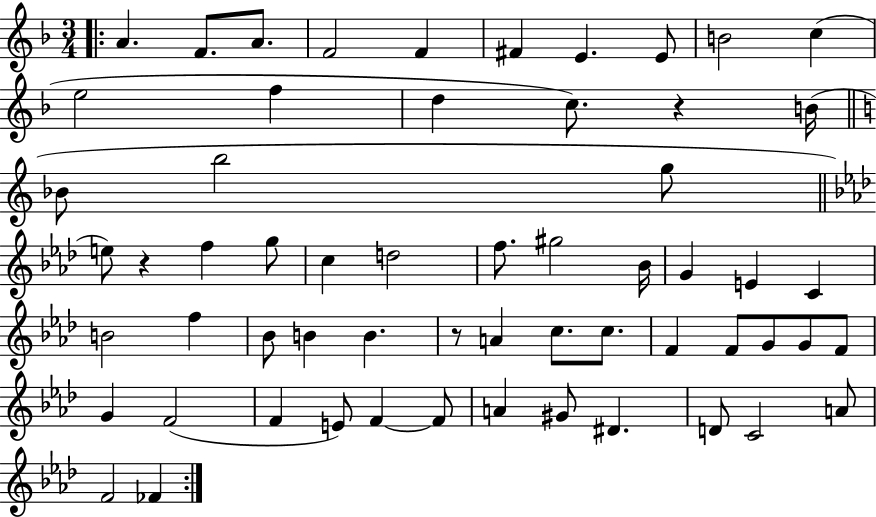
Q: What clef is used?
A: treble